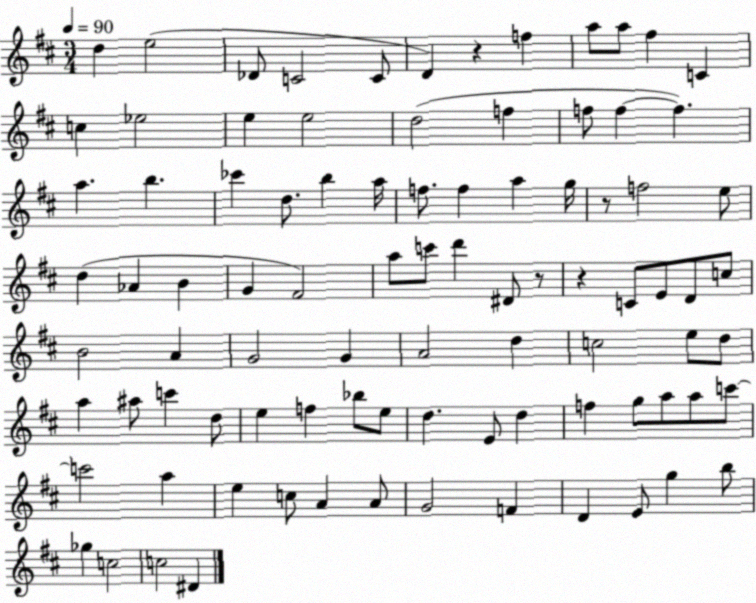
X:1
T:
M:3/4
L:1/8
Q:1/4=90
K:D
d2 (e4 | _D =C4 =C | D2) z2 =f2 | a a f2 =C2 |
=c2 _e4 | e2 e4 | (d4 =f2 | =f =f2- =f3) |
a3 b3 | _c'2 d3/2 b2 a/2 | =f3/2 =f2 a2 g/2 | z =f4 e |
(d2 _A2 B2 | G2 F4) | a =c' d'2 ^D z | z2 =C E D =c |
B4 A2 | G4 G2 | A4 d2 | =c4 e d |
a2 ^a =c'2 d | e2 =f2 _b e | d3 E d2 | =f2 g a a =c'- |
=c'4 a2 | e2 =c A2 A | G4 =F2 | D2 E g2 b |
_g2 =c4 | =c4 ^D2 |]